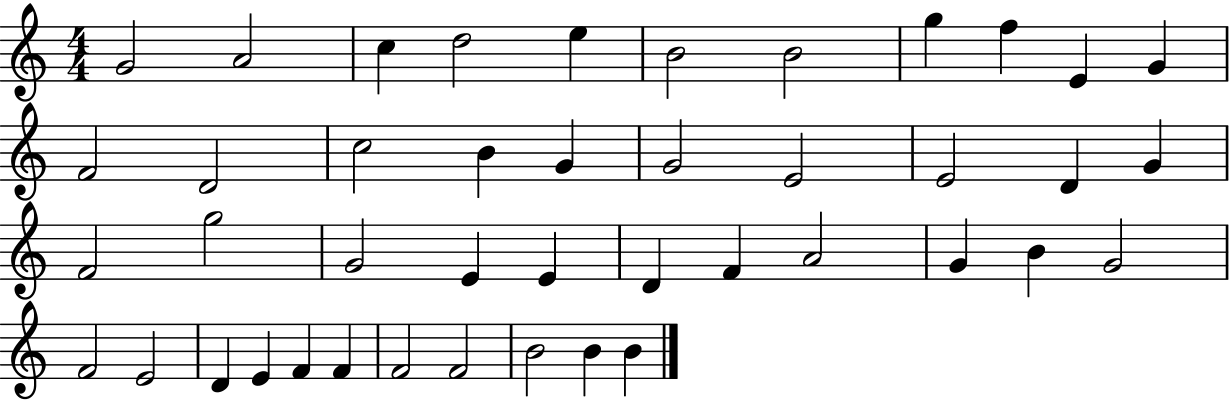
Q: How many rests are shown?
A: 0